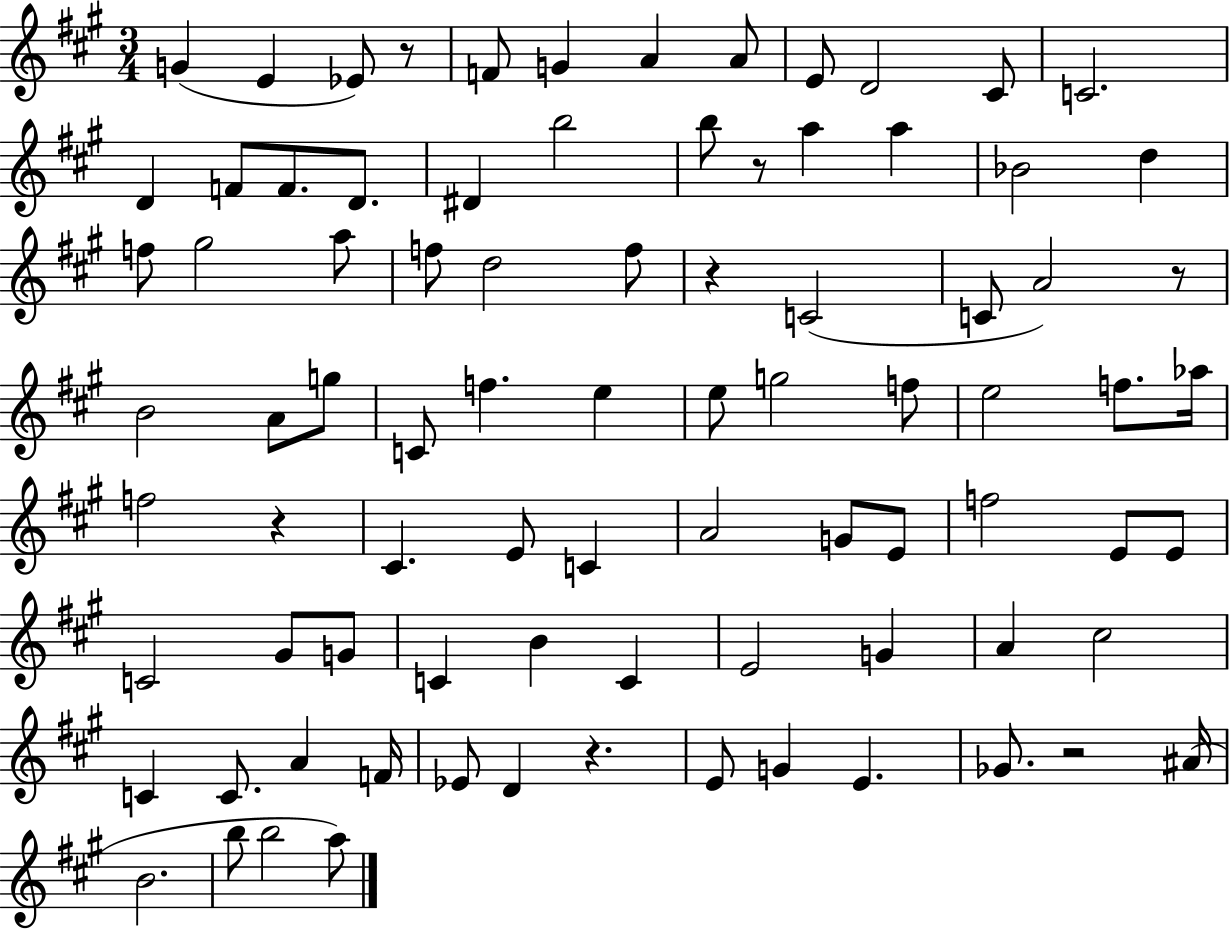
G4/q E4/q Eb4/e R/e F4/e G4/q A4/q A4/e E4/e D4/h C#4/e C4/h. D4/q F4/e F4/e. D4/e. D#4/q B5/h B5/e R/e A5/q A5/q Bb4/h D5/q F5/e G#5/h A5/e F5/e D5/h F5/e R/q C4/h C4/e A4/h R/e B4/h A4/e G5/e C4/e F5/q. E5/q E5/e G5/h F5/e E5/h F5/e. Ab5/s F5/h R/q C#4/q. E4/e C4/q A4/h G4/e E4/e F5/h E4/e E4/e C4/h G#4/e G4/e C4/q B4/q C4/q E4/h G4/q A4/q C#5/h C4/q C4/e. A4/q F4/s Eb4/e D4/q R/q. E4/e G4/q E4/q. Gb4/e. R/h A#4/s B4/h. B5/e B5/h A5/e